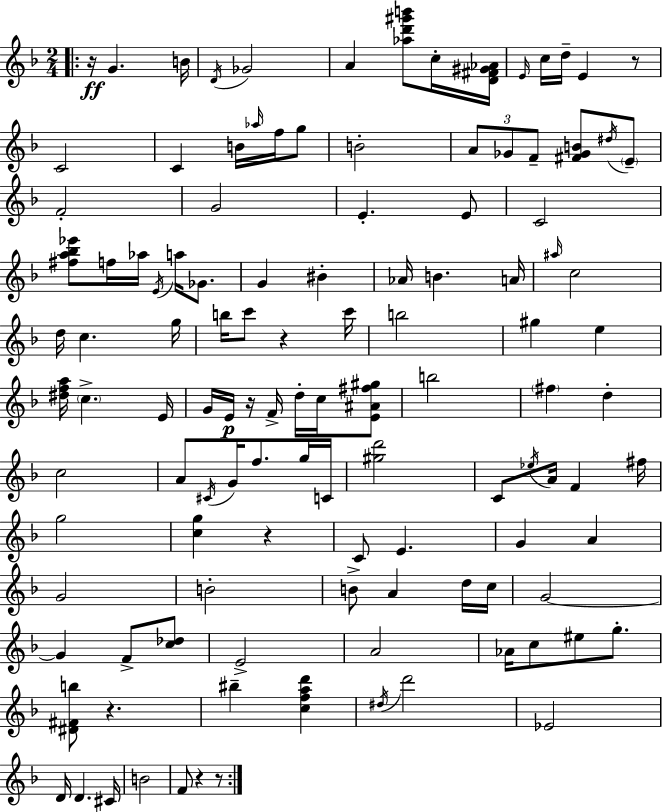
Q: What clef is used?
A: treble